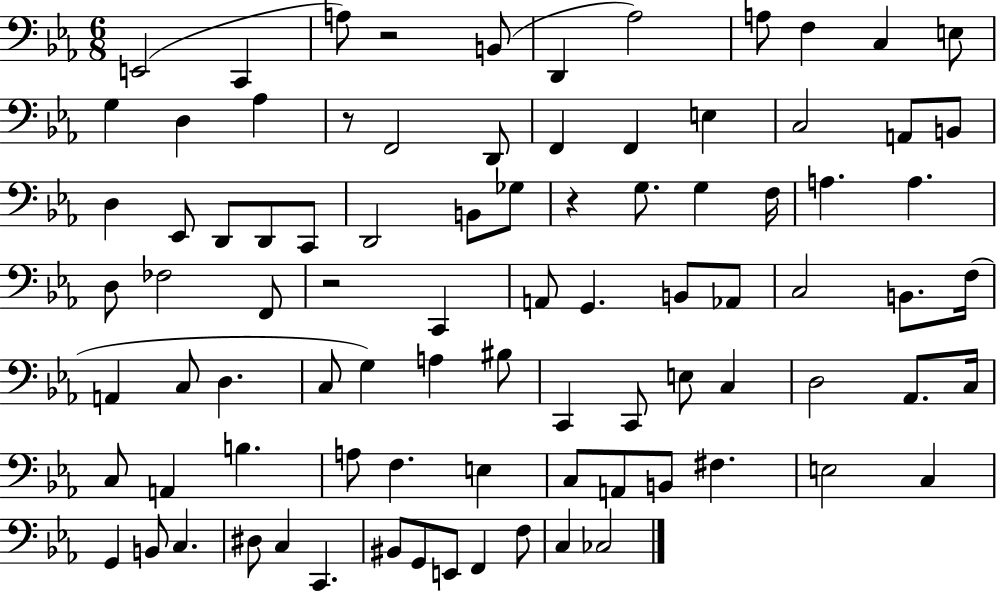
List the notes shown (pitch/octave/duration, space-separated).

E2/h C2/q A3/e R/h B2/e D2/q Ab3/h A3/e F3/q C3/q E3/e G3/q D3/q Ab3/q R/e F2/h D2/e F2/q F2/q E3/q C3/h A2/e B2/e D3/q Eb2/e D2/e D2/e C2/e D2/h B2/e Gb3/e R/q G3/e. G3/q F3/s A3/q. A3/q. D3/e Fb3/h F2/e R/h C2/q A2/e G2/q. B2/e Ab2/e C3/h B2/e. F3/s A2/q C3/e D3/q. C3/e G3/q A3/q B#3/e C2/q C2/e E3/e C3/q D3/h Ab2/e. C3/s C3/e A2/q B3/q. A3/e F3/q. E3/q C3/e A2/e B2/e F#3/q. E3/h C3/q G2/q B2/e C3/q. D#3/e C3/q C2/q. B#2/e G2/e E2/e F2/q F3/e C3/q Cb3/h